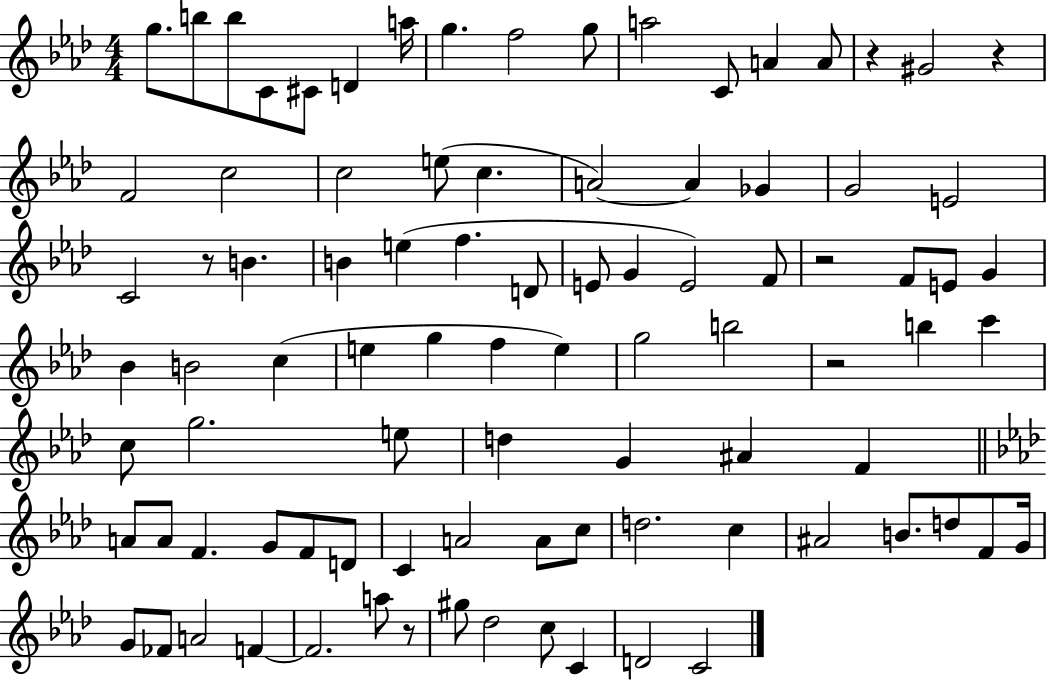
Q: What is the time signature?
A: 4/4